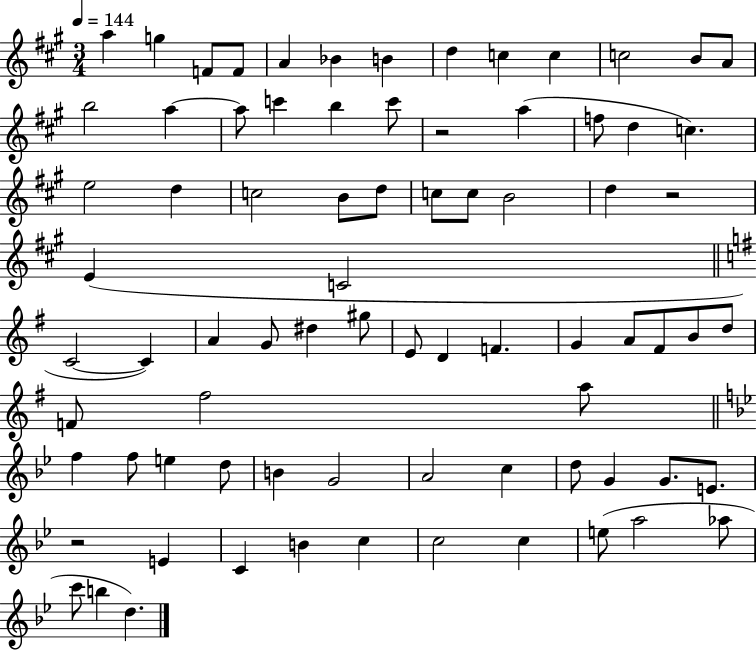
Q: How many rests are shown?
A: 3